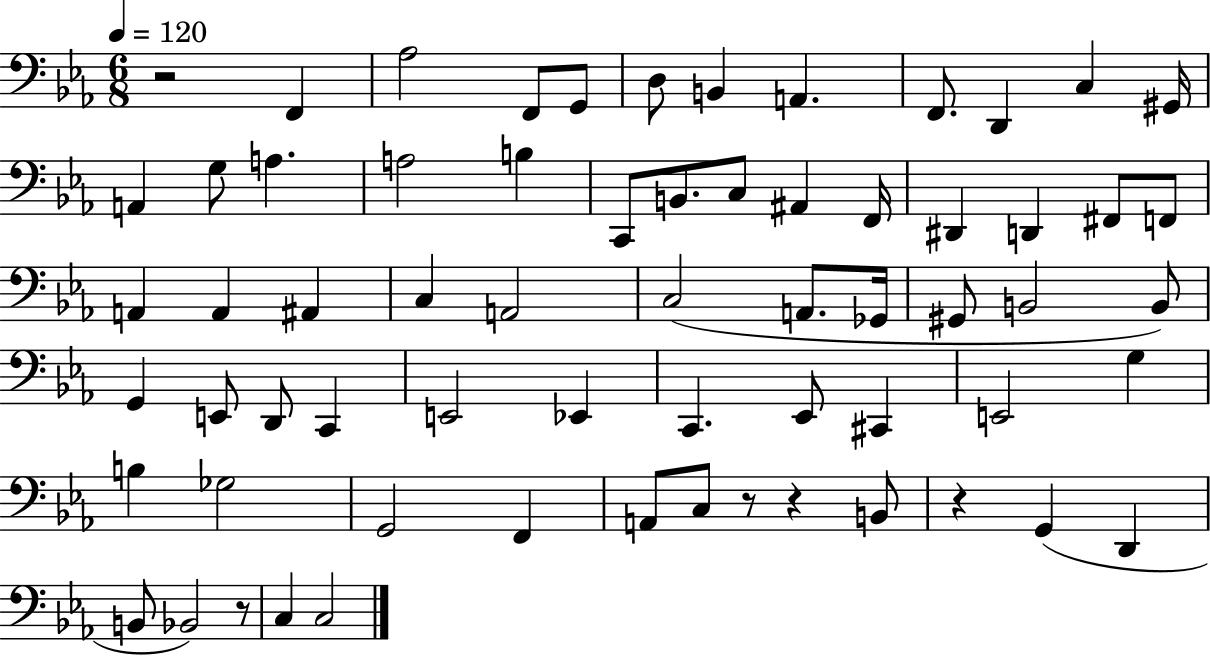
{
  \clef bass
  \numericTimeSignature
  \time 6/8
  \key ees \major
  \tempo 4 = 120
  r2 f,4 | aes2 f,8 g,8 | d8 b,4 a,4. | f,8. d,4 c4 gis,16 | \break a,4 g8 a4. | a2 b4 | c,8 b,8. c8 ais,4 f,16 | dis,4 d,4 fis,8 f,8 | \break a,4 a,4 ais,4 | c4 a,2 | c2( a,8. ges,16 | gis,8 b,2 b,8) | \break g,4 e,8 d,8 c,4 | e,2 ees,4 | c,4. ees,8 cis,4 | e,2 g4 | \break b4 ges2 | g,2 f,4 | a,8 c8 r8 r4 b,8 | r4 g,4( d,4 | \break b,8 bes,2) r8 | c4 c2 | \bar "|."
}